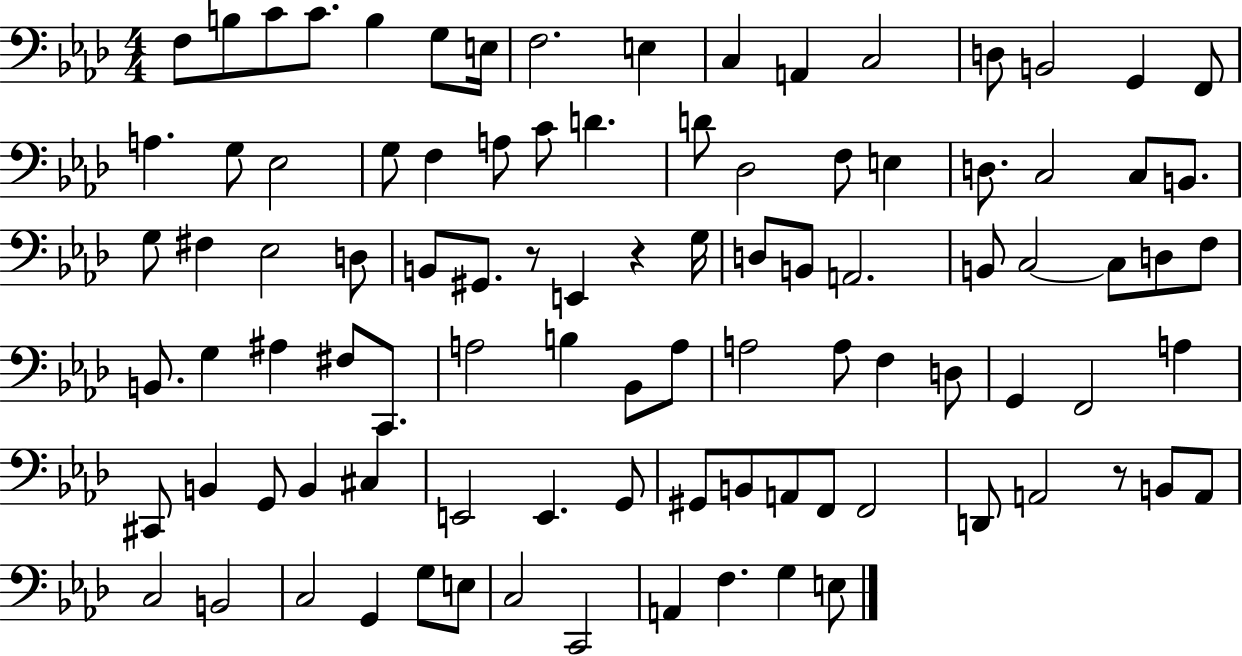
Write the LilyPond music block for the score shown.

{
  \clef bass
  \numericTimeSignature
  \time 4/4
  \key aes \major
  f8 b8 c'8 c'8. b4 g8 e16 | f2. e4 | c4 a,4 c2 | d8 b,2 g,4 f,8 | \break a4. g8 ees2 | g8 f4 a8 c'8 d'4. | d'8 des2 f8 e4 | d8. c2 c8 b,8. | \break g8 fis4 ees2 d8 | b,8 gis,8. r8 e,4 r4 g16 | d8 b,8 a,2. | b,8 c2~ c8 d8 f8 | \break b,8. g4 ais4 fis8 c,8. | a2 b4 bes,8 a8 | a2 a8 f4 d8 | g,4 f,2 a4 | \break cis,8 b,4 g,8 b,4 cis4 | e,2 e,4. g,8 | gis,8 b,8 a,8 f,8 f,2 | d,8 a,2 r8 b,8 a,8 | \break c2 b,2 | c2 g,4 g8 e8 | c2 c,2 | a,4 f4. g4 e8 | \break \bar "|."
}